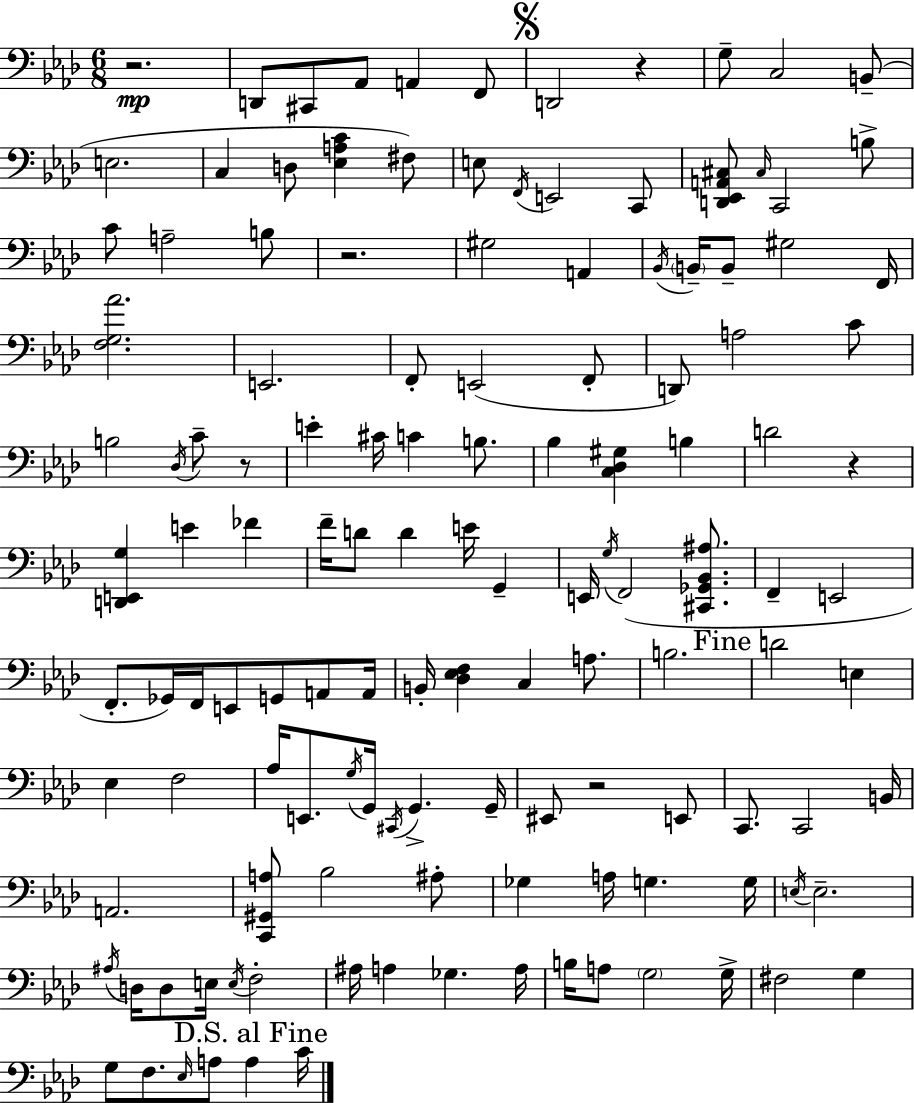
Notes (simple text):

R/h. D2/e C#2/e Ab2/e A2/q F2/e D2/h R/q G3/e C3/h B2/e E3/h. C3/q D3/e [Eb3,A3,C4]/q F#3/e E3/e {F2/s} E2/h C2/e [D2,Eb2,A2,C#3]/e {C#3/s} C2/h B3/e C4/e A3/h B3/e R/h. G#3/h A2/q {Bb2/s} B2/s B2/e G#3/h F2/s [F3,G3,Ab4]/h. E2/h. F2/e E2/h F2/e D2/e A3/h C4/e B3/h {Db3/s} C4/e R/e E4/q C#4/s C4/q B3/e. Bb3/q [C3,Db3,G#3]/q B3/q D4/h R/q [D2,E2,G3]/q E4/q Fb4/q F4/s D4/e D4/q E4/s G2/q E2/s {G3/s} F2/h [C#2,Gb2,Bb2,A#3]/e. F2/q E2/h F2/e. Gb2/s F2/s E2/e G2/e A2/e A2/s B2/s [Db3,Eb3,F3]/q C3/q A3/e. B3/h. D4/h E3/q Eb3/q F3/h Ab3/s E2/e. {G3/s} G2/s {C#2/s} G2/q. G2/s E#2/e R/h E2/e C2/e. C2/h B2/s A2/h. [C2,G#2,A3]/e Bb3/h A#3/e Gb3/q A3/s G3/q. G3/s {E3/s} E3/h. {A#3/s} D3/s D3/e E3/s {E3/s} F3/h A#3/s A3/q Gb3/q. A3/s B3/s A3/e G3/h G3/s F#3/h G3/q G3/e F3/e. {Eb3/s} A3/e A3/q C4/s